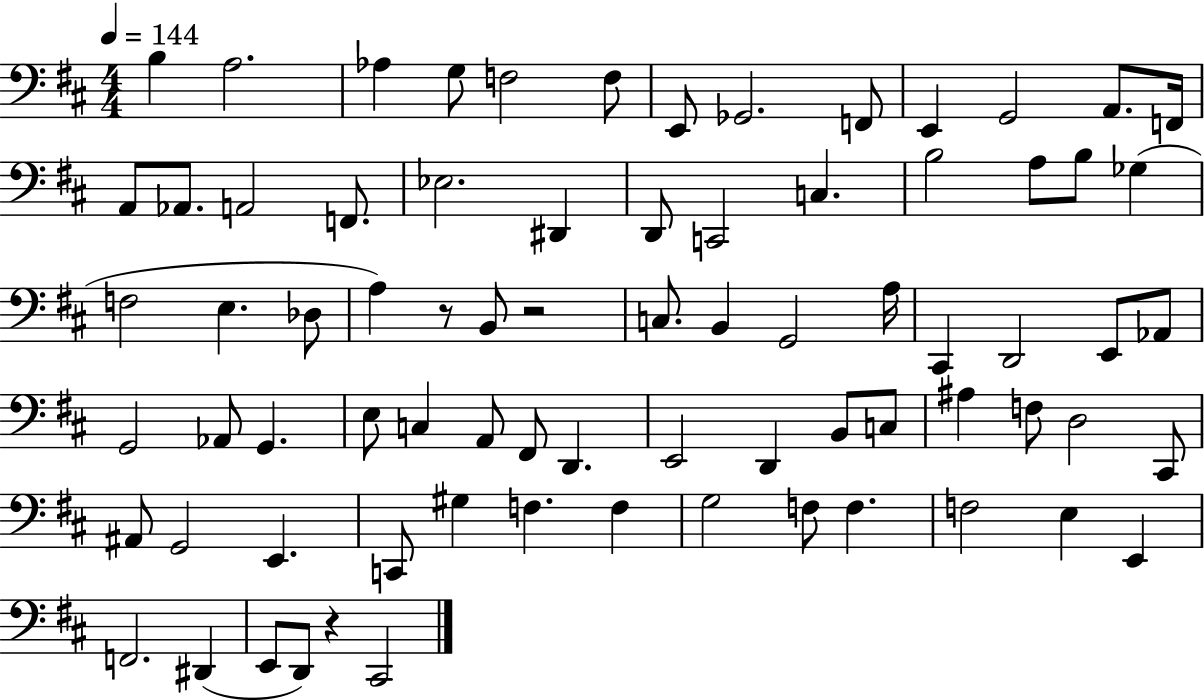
B3/q A3/h. Ab3/q G3/e F3/h F3/e E2/e Gb2/h. F2/e E2/q G2/h A2/e. F2/s A2/e Ab2/e. A2/h F2/e. Eb3/h. D#2/q D2/e C2/h C3/q. B3/h A3/e B3/e Gb3/q F3/h E3/q. Db3/e A3/q R/e B2/e R/h C3/e. B2/q G2/h A3/s C#2/q D2/h E2/e Ab2/e G2/h Ab2/e G2/q. E3/e C3/q A2/e F#2/e D2/q. E2/h D2/q B2/e C3/e A#3/q F3/e D3/h C#2/e A#2/e G2/h E2/q. C2/e G#3/q F3/q. F3/q G3/h F3/e F3/q. F3/h E3/q E2/q F2/h. D#2/q E2/e D2/e R/q C#2/h